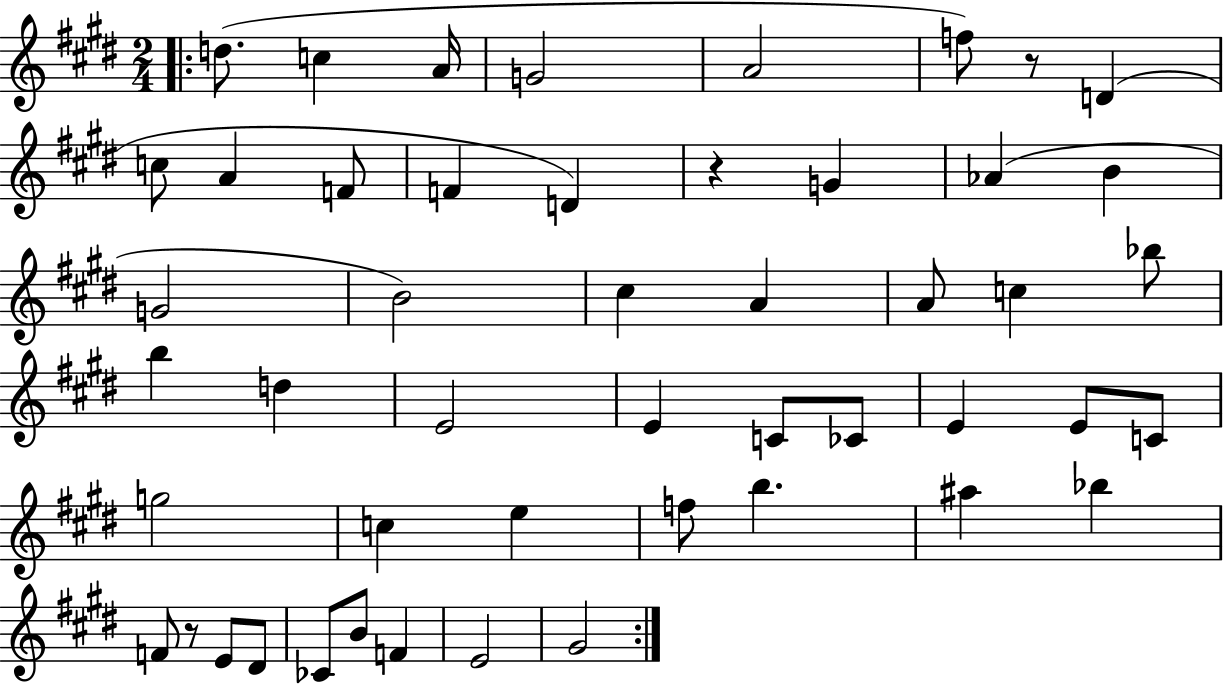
{
  \clef treble
  \numericTimeSignature
  \time 2/4
  \key e \major
  \repeat volta 2 { \bar ".|:" d''8.( c''4 a'16 | g'2 | a'2 | f''8) r8 d'4( | \break c''8 a'4 f'8 | f'4 d'4) | r4 g'4 | aes'4( b'4 | \break g'2 | b'2) | cis''4 a'4 | a'8 c''4 bes''8 | \break b''4 d''4 | e'2 | e'4 c'8 ces'8 | e'4 e'8 c'8 | \break g''2 | c''4 e''4 | f''8 b''4. | ais''4 bes''4 | \break f'8 r8 e'8 dis'8 | ces'8 b'8 f'4 | e'2 | gis'2 | \break }
}